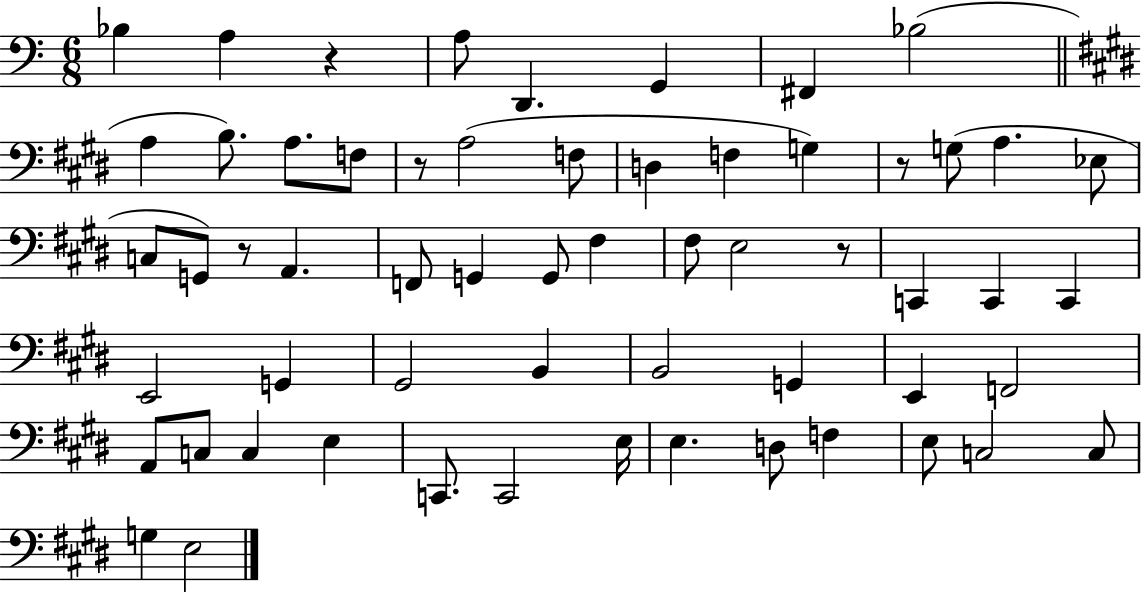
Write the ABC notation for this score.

X:1
T:
M:6/8
L:1/8
K:C clef=bass
_B,2 A,2 z2 | A, D,,3 G,,2 | ^F,,2 (_B,4 ||
K:E clef=bass
A,2 B,3/2) A,3/2 =F, | z (A,4 =F, | =D,2 =F,2 =G,2) | z (=G, A,3 _E, |
=C, =G,,) z A,,3 | =F,, =G,,2 =G,, ^F,2 | F, E,4 z | =C,,2 =C,,2 =C,,2 |
E,,4 =G,,2 | G,,4 B,,2 | B,,4 =G,,2 | E,,2 =F,,4 |
A,, =C, =C,2 E,2 | =C,,3/2 =C,,4 E,/2 | E,3 =D, =F,2 | E, =C,4 =C, |
=G,2 E,4 |]